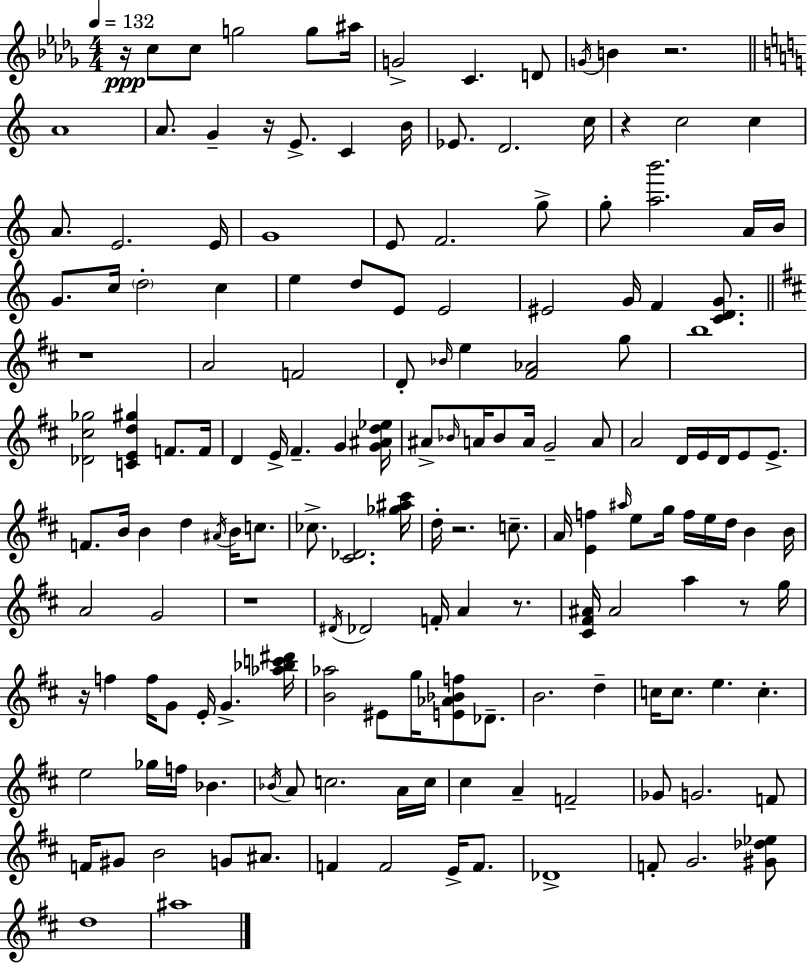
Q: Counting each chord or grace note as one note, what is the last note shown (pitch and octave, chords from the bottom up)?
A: A#5